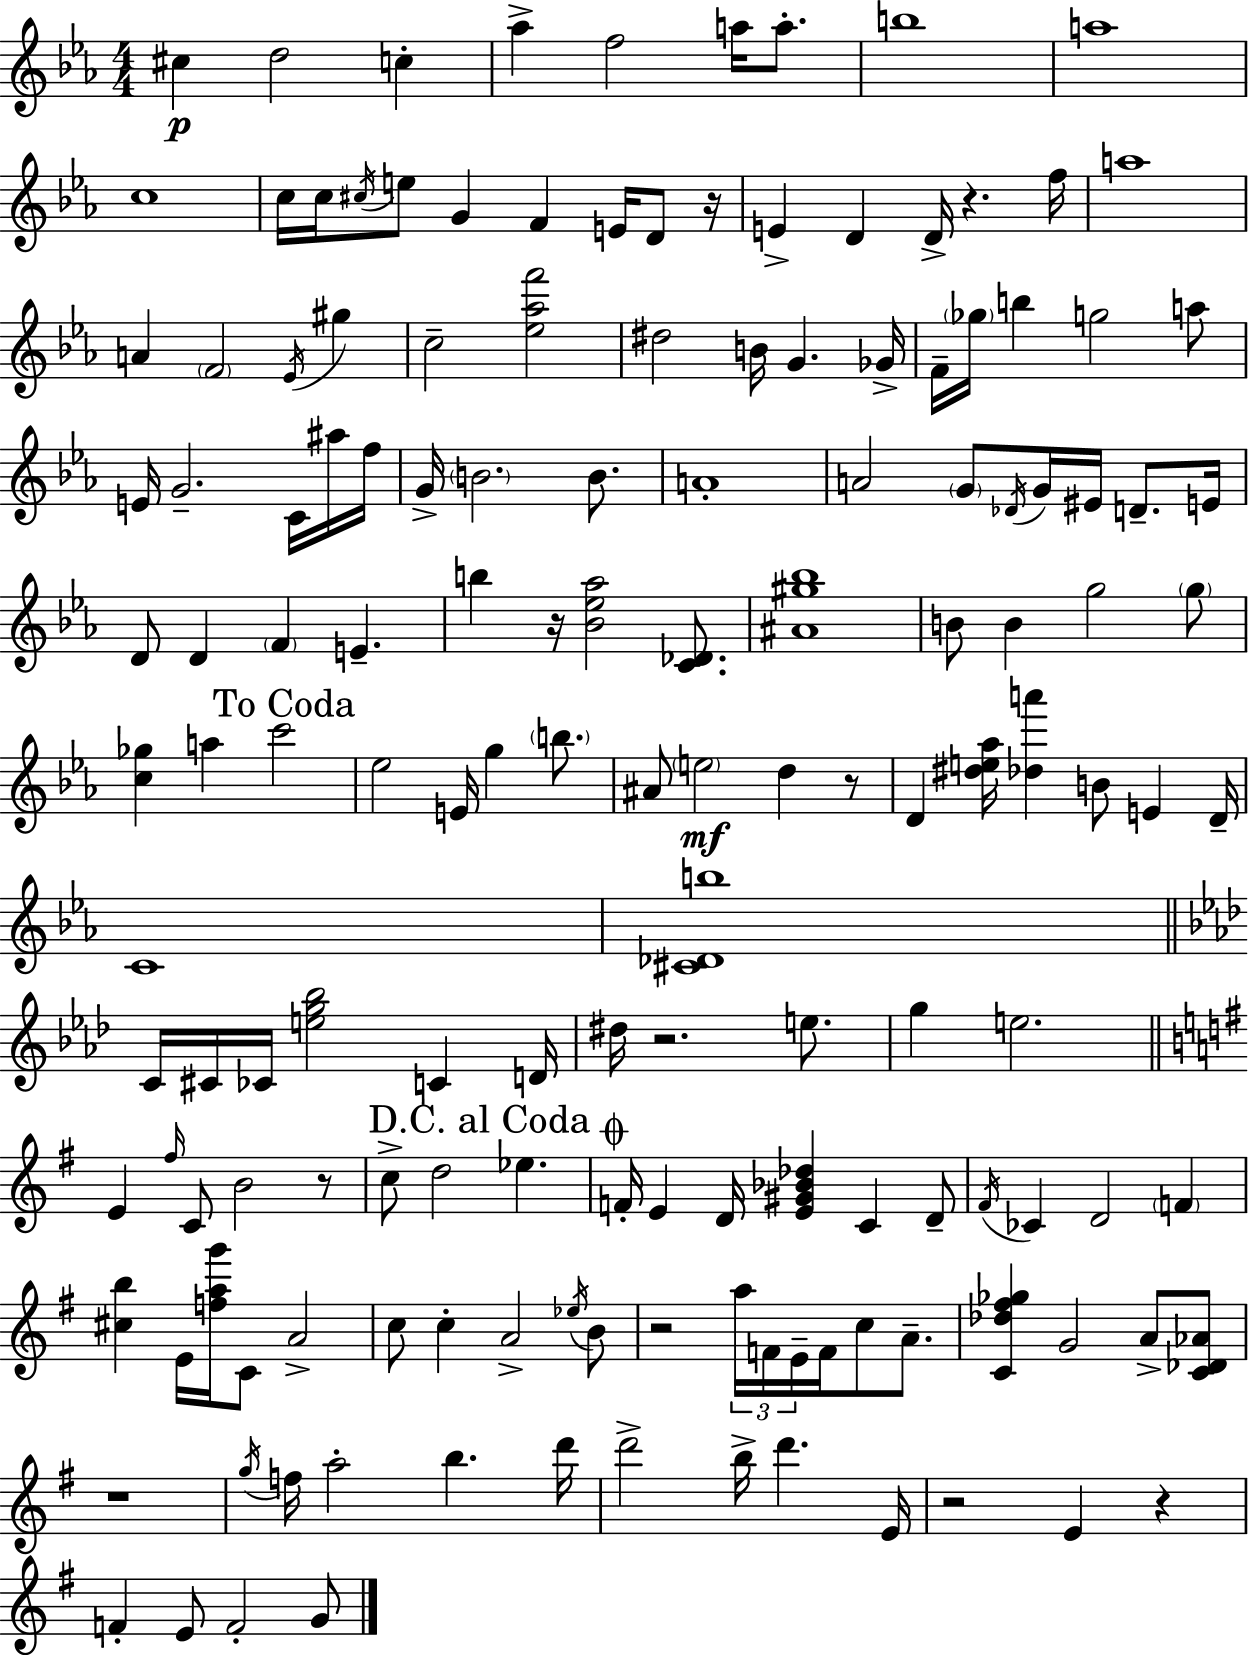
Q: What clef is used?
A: treble